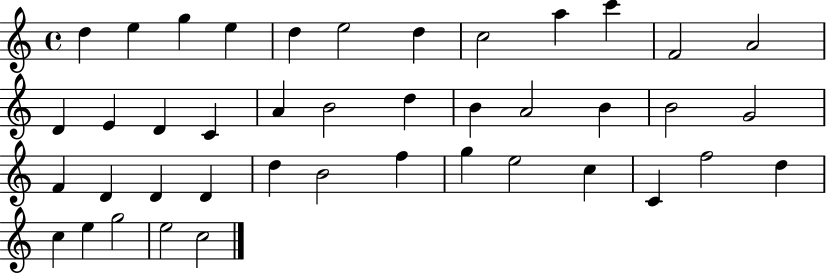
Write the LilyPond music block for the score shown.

{
  \clef treble
  \time 4/4
  \defaultTimeSignature
  \key c \major
  d''4 e''4 g''4 e''4 | d''4 e''2 d''4 | c''2 a''4 c'''4 | f'2 a'2 | \break d'4 e'4 d'4 c'4 | a'4 b'2 d''4 | b'4 a'2 b'4 | b'2 g'2 | \break f'4 d'4 d'4 d'4 | d''4 b'2 f''4 | g''4 e''2 c''4 | c'4 f''2 d''4 | \break c''4 e''4 g''2 | e''2 c''2 | \bar "|."
}